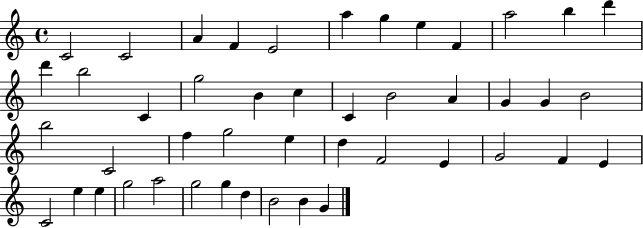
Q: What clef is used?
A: treble